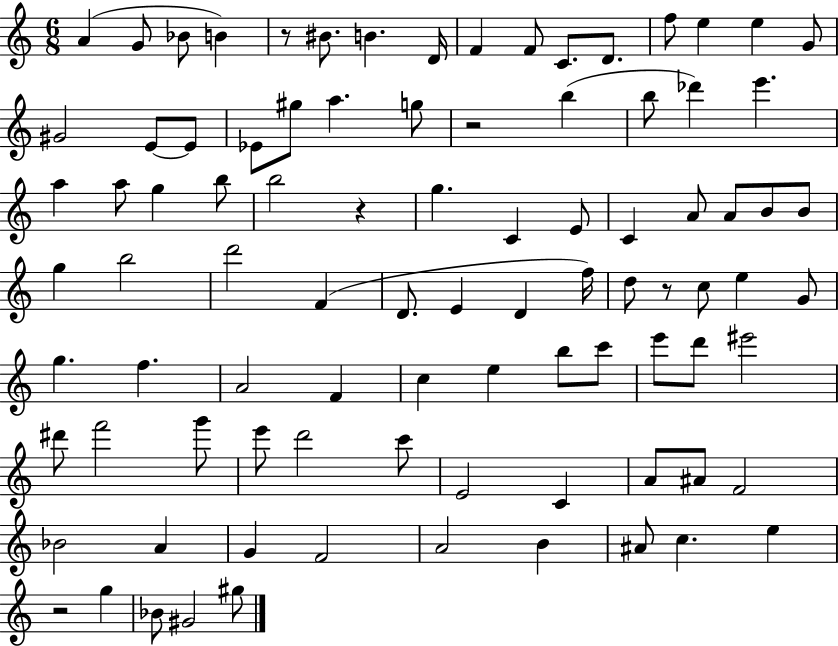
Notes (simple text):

A4/q G4/e Bb4/e B4/q R/e B#4/e. B4/q. D4/s F4/q F4/e C4/e. D4/e. F5/e E5/q E5/q G4/e G#4/h E4/e E4/e Eb4/e G#5/e A5/q. G5/e R/h B5/q B5/e Db6/q E6/q. A5/q A5/e G5/q B5/e B5/h R/q G5/q. C4/q E4/e C4/q A4/e A4/e B4/e B4/e G5/q B5/h D6/h F4/q D4/e. E4/q D4/q F5/s D5/e R/e C5/e E5/q G4/e G5/q. F5/q. A4/h F4/q C5/q E5/q B5/e C6/e E6/e D6/e E#6/h D#6/e F6/h G6/e E6/e D6/h C6/e E4/h C4/q A4/e A#4/e F4/h Bb4/h A4/q G4/q F4/h A4/h B4/q A#4/e C5/q. E5/q R/h G5/q Bb4/e G#4/h G#5/e